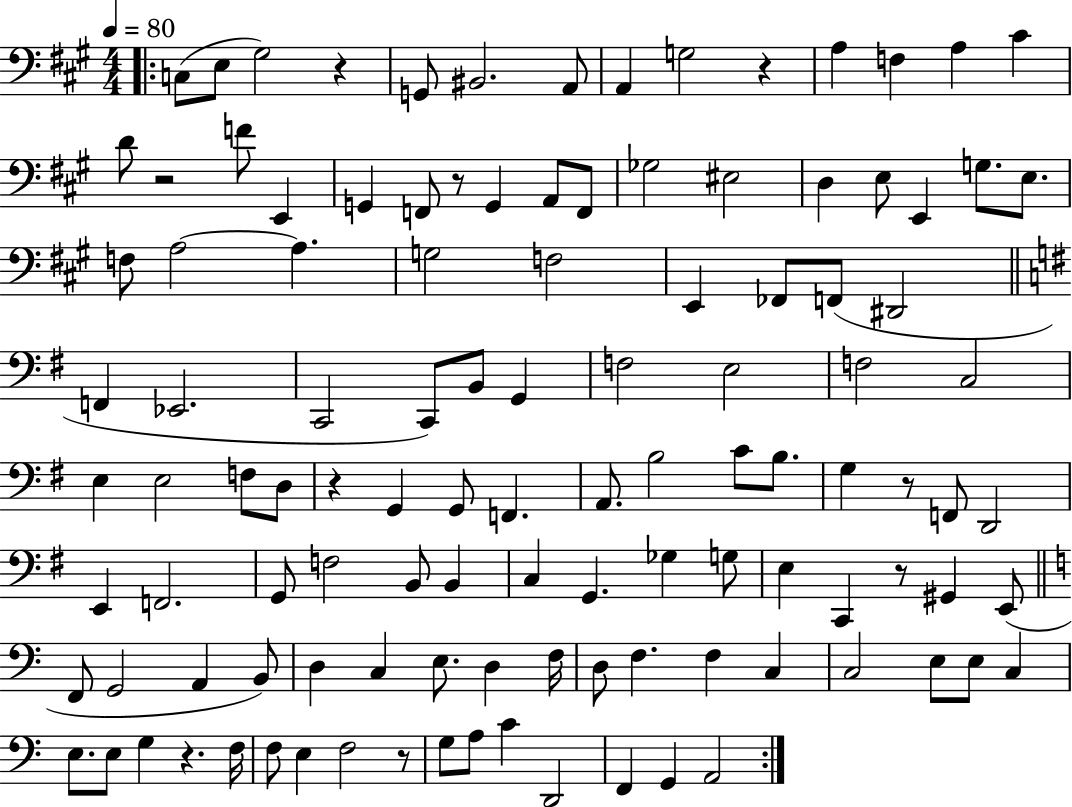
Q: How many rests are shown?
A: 9